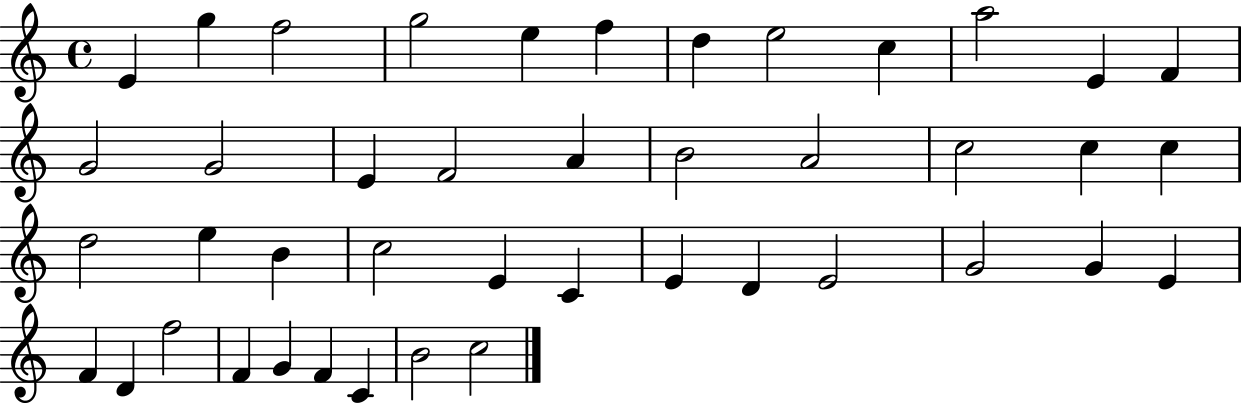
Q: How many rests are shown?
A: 0